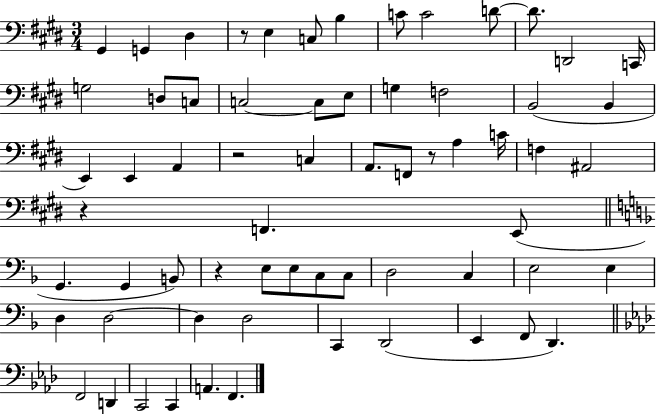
G#2/q G2/q D#3/q R/e E3/q C3/e B3/q C4/e C4/h D4/e D4/e. D2/h C2/s G3/h D3/e C3/e C3/h C3/e E3/e G3/q F3/h B2/h B2/q E2/q E2/q A2/q R/h C3/q A2/e. F2/e R/e A3/q C4/s F3/q A#2/h R/q F2/q. E2/e G2/q. G2/q B2/e R/q E3/e E3/e C3/e C3/e D3/h C3/q E3/h E3/q D3/q D3/h D3/q D3/h C2/q D2/h E2/q F2/e D2/q. F2/h D2/q C2/h C2/q A2/q. F2/q.